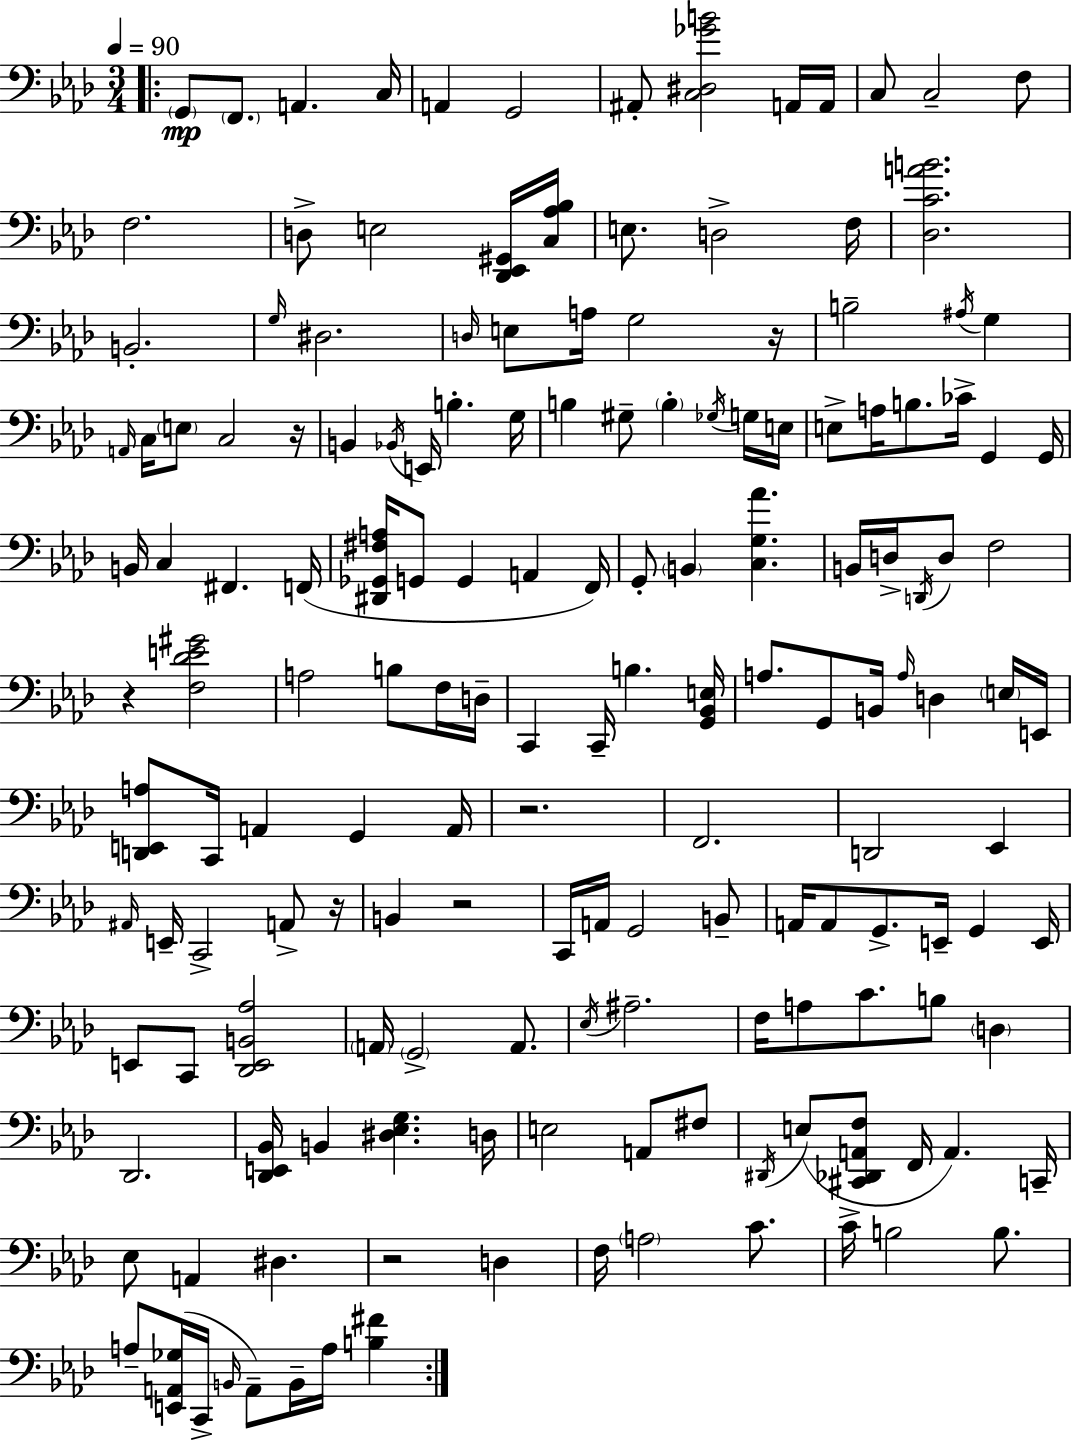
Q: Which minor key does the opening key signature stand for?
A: F minor